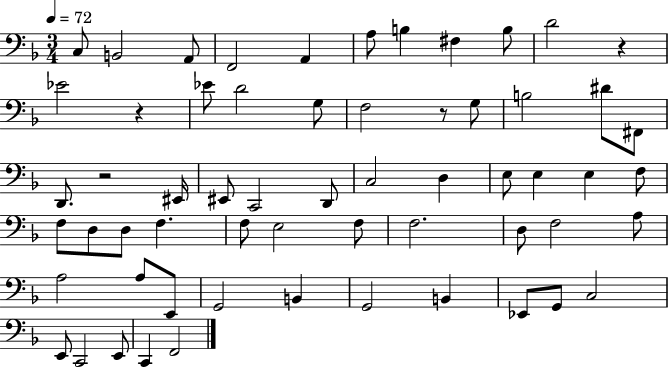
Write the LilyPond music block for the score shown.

{
  \clef bass
  \numericTimeSignature
  \time 3/4
  \key f \major
  \tempo 4 = 72
  c8 b,2 a,8 | f,2 a,4 | a8 b4 fis4 b8 | d'2 r4 | \break ees'2 r4 | ees'8 d'2 g8 | f2 r8 g8 | b2 dis'8 fis,8 | \break d,8. r2 eis,16 | eis,8 c,2 d,8 | c2 d4 | e8 e4 e4 f8 | \break f8 d8 d8 f4. | f8 e2 f8 | f2. | d8 f2 a8 | \break a2 a8 e,8 | g,2 b,4 | g,2 b,4 | ees,8 g,8 c2 | \break e,8 c,2 e,8 | c,4 f,2 | \bar "|."
}